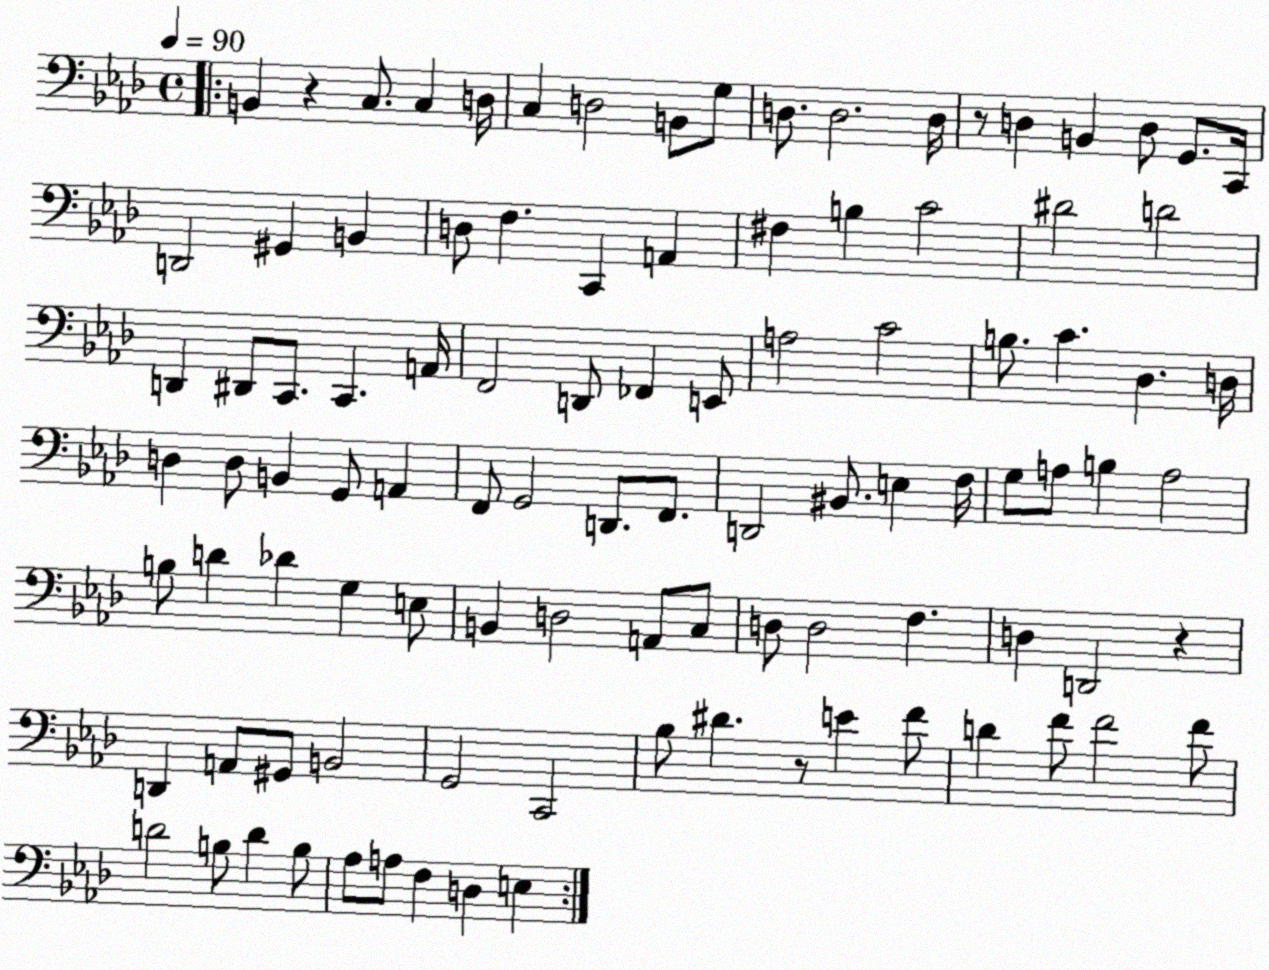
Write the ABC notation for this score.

X:1
T:
M:C
L:1/8
Q:1/4=90
K:Ab clef=bass
|: =B,,2 z2 C,3/2 C,2 =D,/2 | C,2 =D,4 =B,, G, | =D,3/2 =D,6 =D,/2 | z =D,2 =B,,2 =D, G,,3/2 C,,/2 |
=D,,4 ^G,,2 =B,,2 | =D, F,3 C,,2 =A,,2 | ^F,2 =B,2 C4 | ^D4 =D4 |
=D,,2 ^D,, C,,3/2 C,,3 =A,,/2 | F,,4 =D,, _F,,2 =E,, | =A,4 C4 | =B,3/2 C3 D,3 =D,/2 |
=D,2 =D, =B,,2 G,, =A,,2 | F,, G,,4 =D,,3/2 F,,3/2 | =D,,4 ^B,,3/2 =E,2 F,/2 | G, =A, =B,2 =A,4 |
=B, =D2 _D2 G,2 =E, | =B,,2 =D,4 =A,, C, | =D, =D,4 F,3 | =D,2 =D,,4 z2 |
=D,,2 =A,, ^G,, =B,,4 | G,,4 C,,4 | B, ^D3 z =E2 F | =D2 F F4 F |
=D4 =B, =D2 =B, | A, =A, F,2 =D,2 =E,2 :|